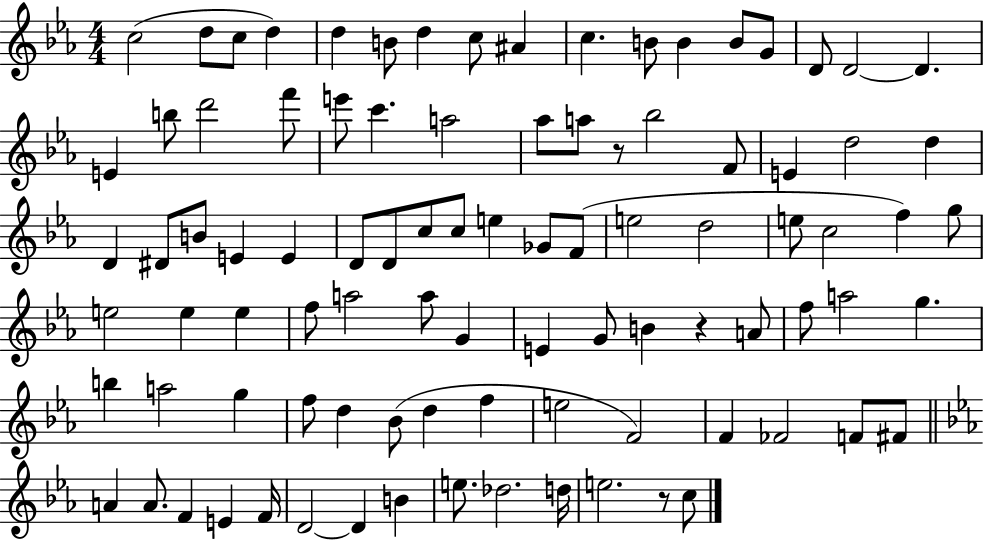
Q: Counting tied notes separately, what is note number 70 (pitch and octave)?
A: D5